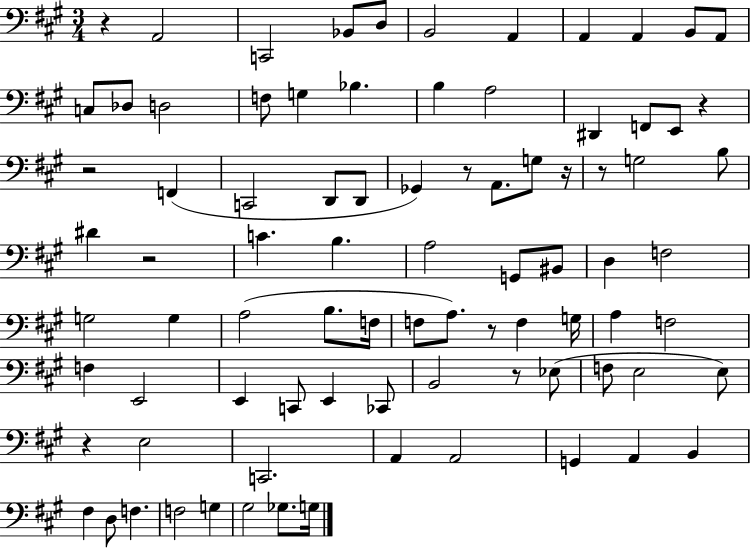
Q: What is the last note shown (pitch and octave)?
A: G3